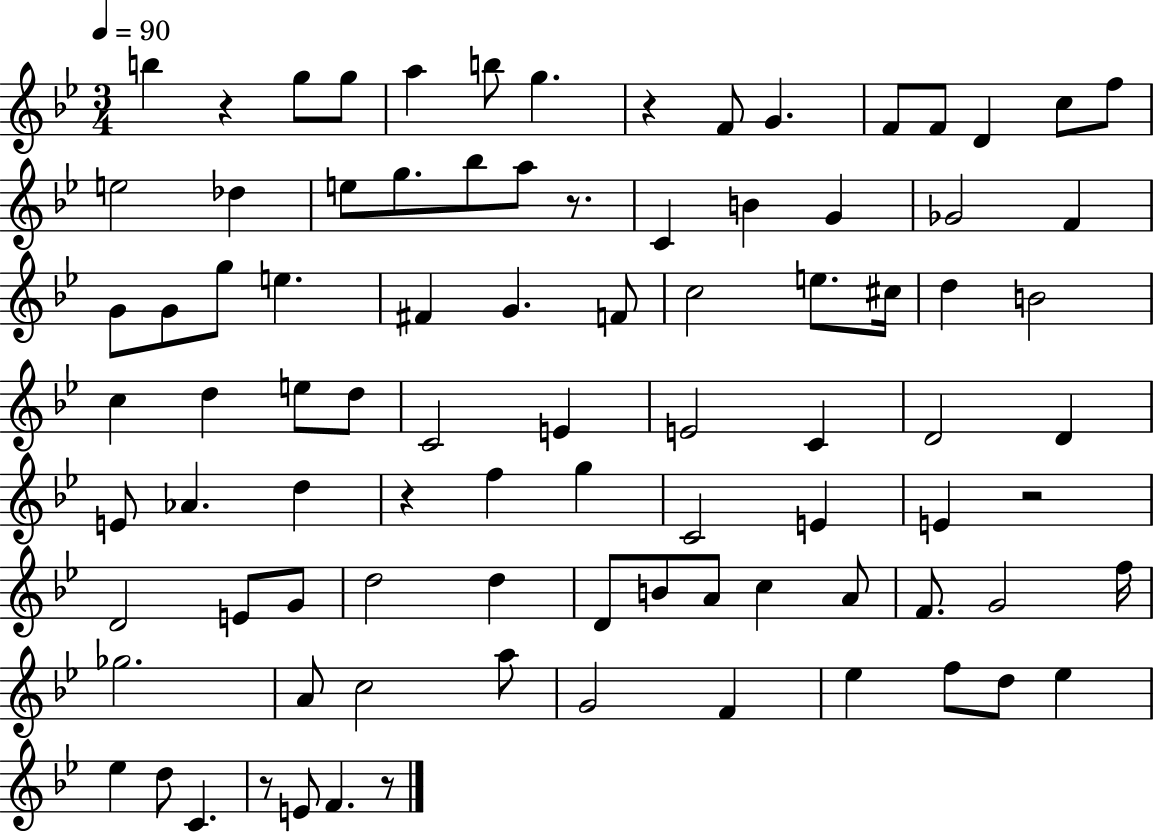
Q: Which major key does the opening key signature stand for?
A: Bb major